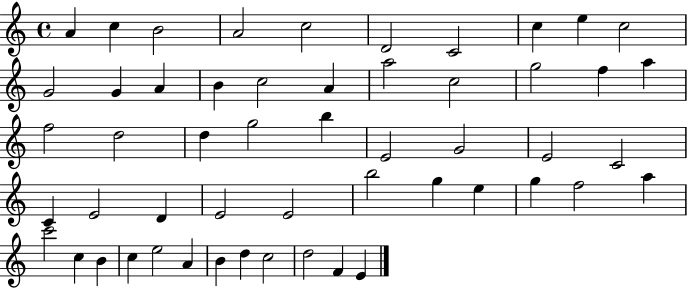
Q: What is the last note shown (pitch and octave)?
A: E4